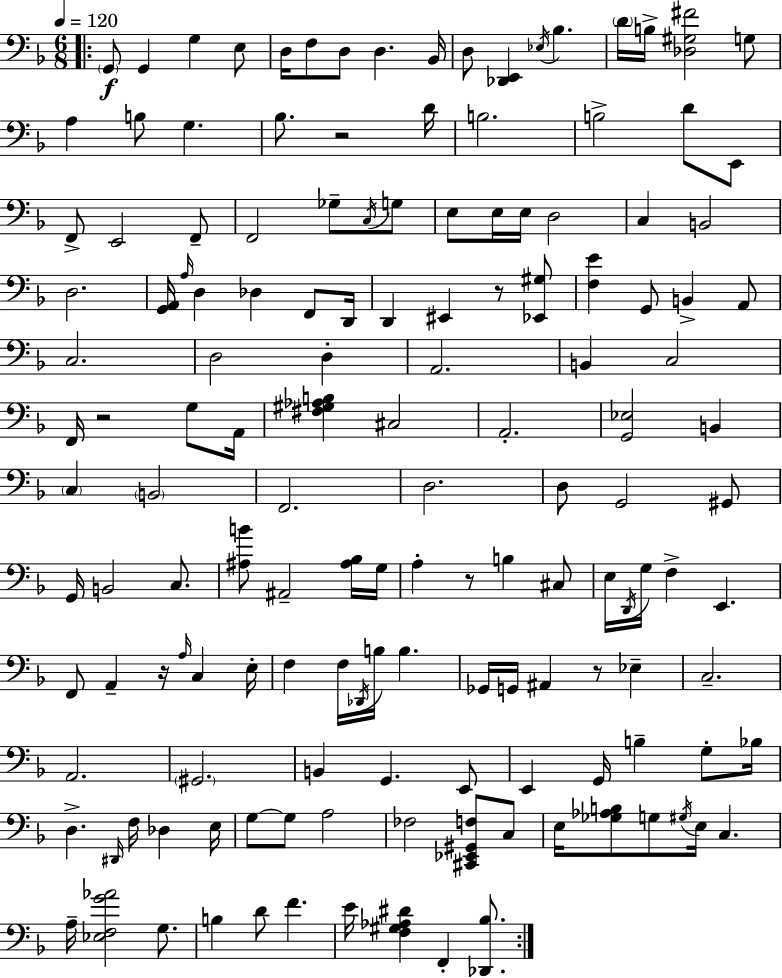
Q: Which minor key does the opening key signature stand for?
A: D minor